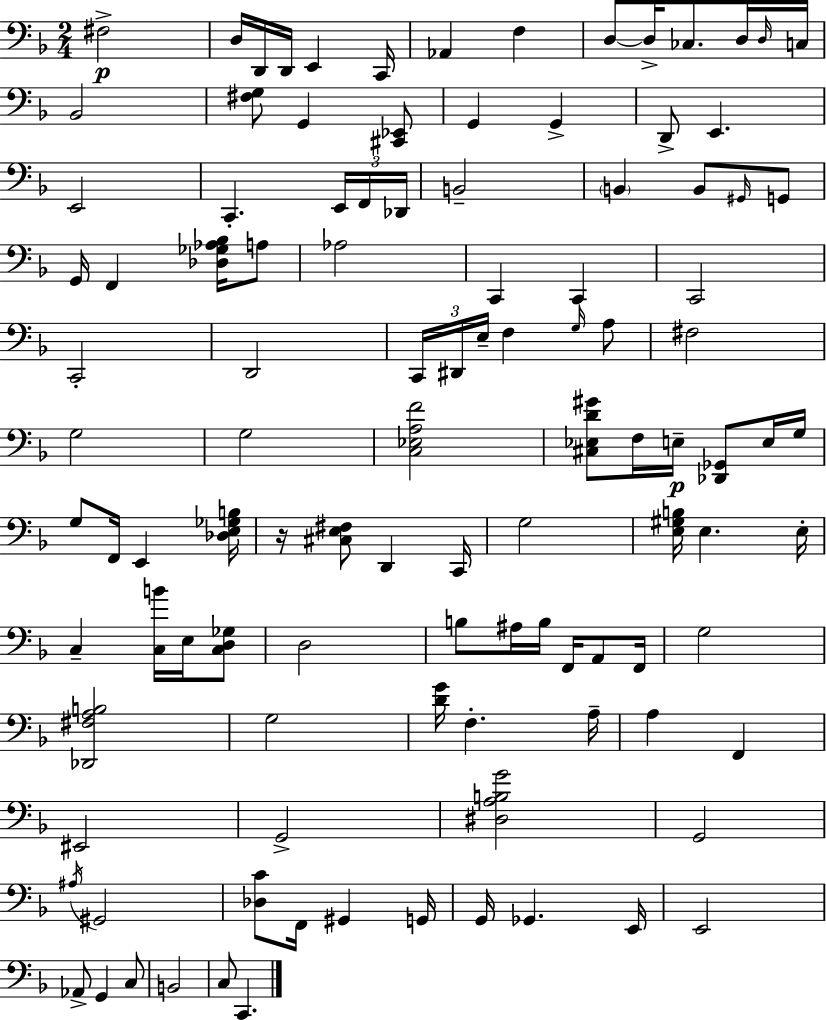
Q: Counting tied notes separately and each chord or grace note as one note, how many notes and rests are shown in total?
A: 109